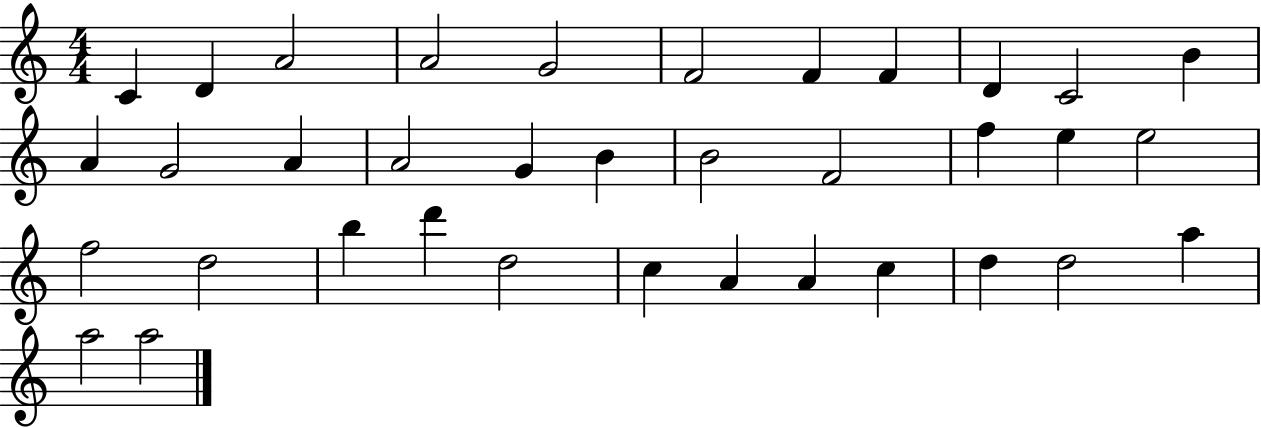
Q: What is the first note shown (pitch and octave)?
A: C4